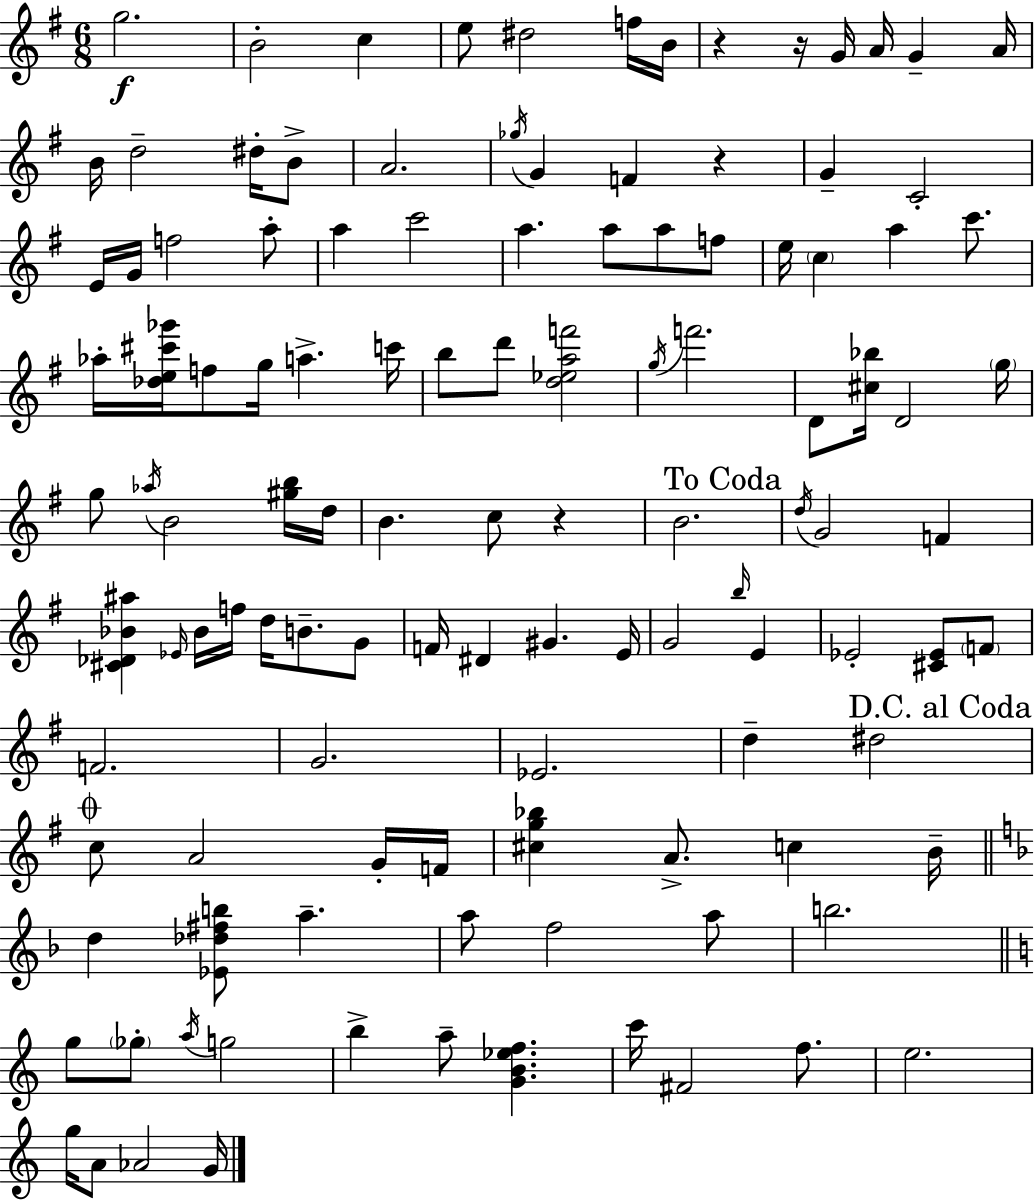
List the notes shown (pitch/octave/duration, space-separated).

G5/h. B4/h C5/q E5/e D#5/h F5/s B4/s R/q R/s G4/s A4/s G4/q A4/s B4/s D5/h D#5/s B4/e A4/h. {Gb5/s} G4/q F4/q R/q G4/q C4/h E4/s G4/s F5/h A5/e A5/q C6/h A5/q. A5/e A5/e F5/e E5/s C5/q A5/q C6/e. Ab5/s [Db5,E5,C#6,Gb6]/s F5/e G5/s A5/q. C6/s B5/e D6/e [D5,Eb5,A5,F6]/h {G5/s} F6/h. D4/e [C#5,Bb5]/s D4/h G5/s G5/e {Ab5/s} B4/h [G#5,B5]/s D5/s B4/q. C5/e R/q B4/h. {D5/s} G4/h F4/q [C#4,Db4,Bb4,A#5]/q {Eb4/s} Bb4/s F5/s D5/s B4/e. G4/e F4/s D#4/q G#4/q. E4/s G4/h {B5/s} E4/q Eb4/h [C#4,Eb4]/e F4/e F4/h. G4/h. Eb4/h. D5/q D#5/h C5/e A4/h G4/s F4/s [C#5,G5,Bb5]/q A4/e. C5/q B4/s D5/q [Eb4,Db5,F#5,B5]/e A5/q. A5/e F5/h A5/e B5/h. G5/e Gb5/e {A5/s} G5/h B5/q A5/e [G4,B4,Eb5,F5]/q. C6/s F#4/h F5/e. E5/h. G5/s A4/e Ab4/h G4/s